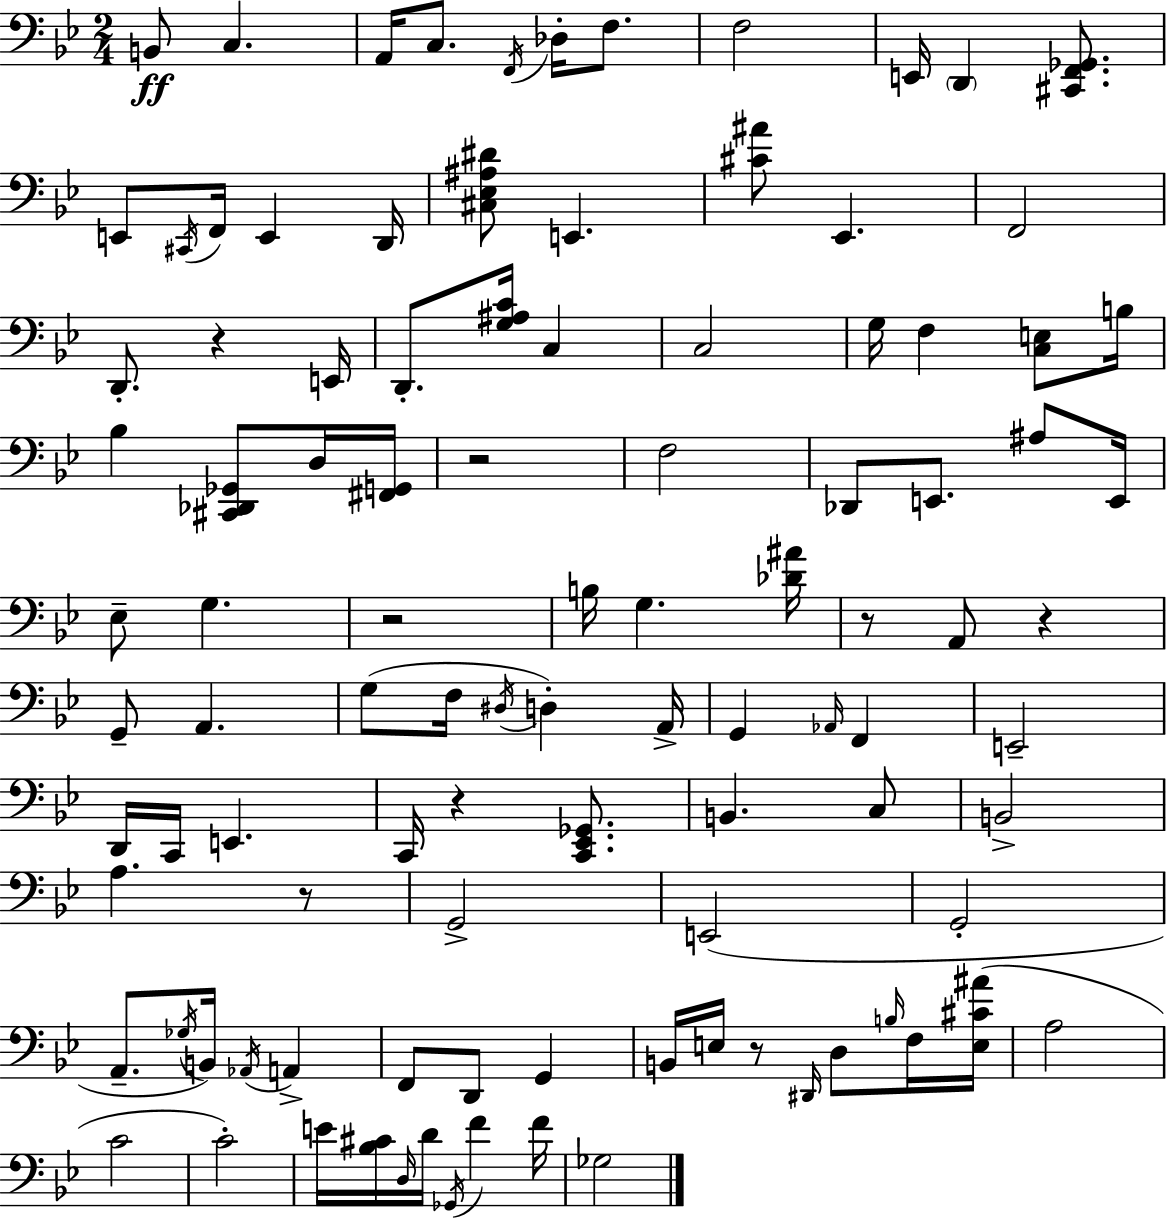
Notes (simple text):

B2/e C3/q. A2/s C3/e. {F2/s} Db3/s F3/e. F3/h E2/s D2/q [C#2,F2,Gb2]/e. E2/e {C#2/s} F2/s E2/q D2/s [C#3,Eb3,A#3,D#4]/e E2/q. [C#4,A#4]/e Eb2/q. F2/h D2/e. R/q E2/s D2/e. [G3,A#3,C4]/s C3/q C3/h G3/s F3/q [C3,E3]/e B3/s Bb3/q [C#2,Db2,Gb2]/e D3/s [F#2,G2]/s R/h F3/h Db2/e E2/e. A#3/e E2/s Eb3/e G3/q. R/h B3/s G3/q. [Db4,A#4]/s R/e A2/e R/q G2/e A2/q. G3/e F3/s {D#3/s} D3/q A2/s G2/q {Ab2/s} F2/q E2/h D2/s C2/s E2/q. C2/s R/q [C2,Eb2,Gb2]/e. B2/q. C3/e B2/h A3/q. R/e G2/h E2/h G2/h A2/e. {Gb3/s} B2/s {Ab2/s} A2/q F2/e D2/e G2/q B2/s E3/s R/e {D#2/s} D3/e {B3/s} F3/s [E3,C#4,A#4]/s A3/h C4/h C4/h E4/s [Bb3,C#4]/s {D3/s} D4/s {Gb2/s} F4/q F4/s Gb3/h